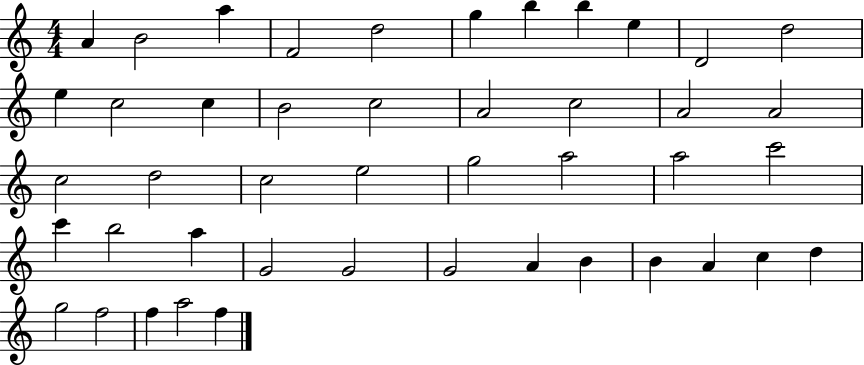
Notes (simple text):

A4/q B4/h A5/q F4/h D5/h G5/q B5/q B5/q E5/q D4/h D5/h E5/q C5/h C5/q B4/h C5/h A4/h C5/h A4/h A4/h C5/h D5/h C5/h E5/h G5/h A5/h A5/h C6/h C6/q B5/h A5/q G4/h G4/h G4/h A4/q B4/q B4/q A4/q C5/q D5/q G5/h F5/h F5/q A5/h F5/q